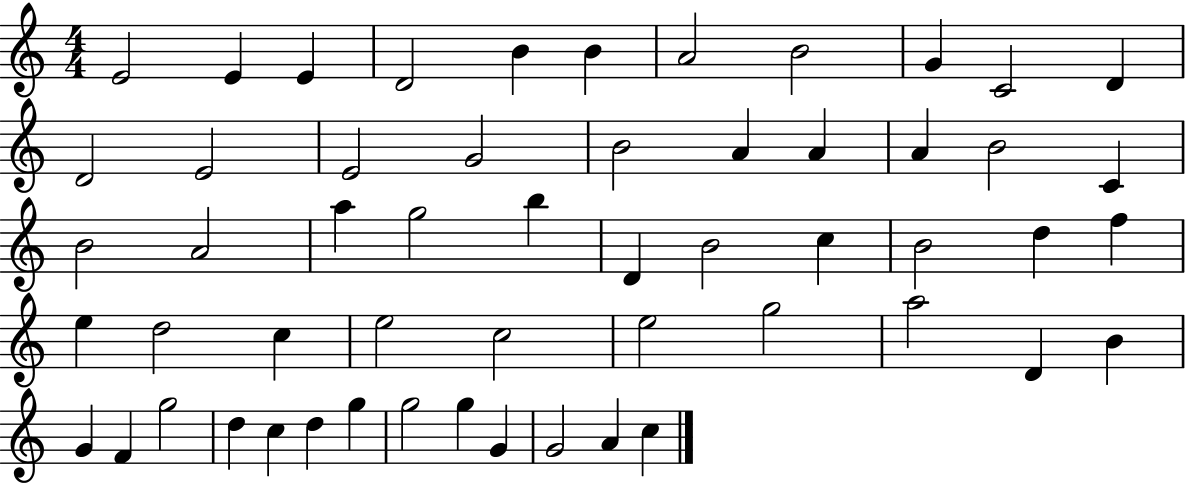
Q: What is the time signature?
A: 4/4